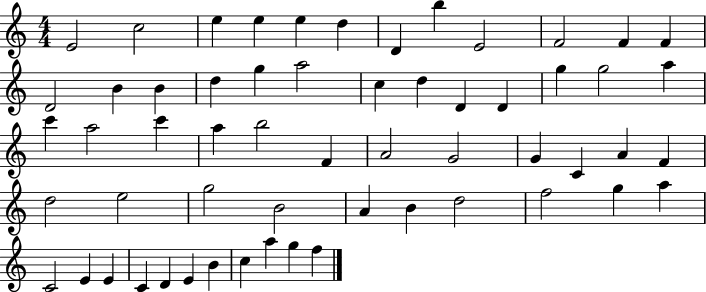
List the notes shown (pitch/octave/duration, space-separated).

E4/h C5/h E5/q E5/q E5/q D5/q D4/q B5/q E4/h F4/h F4/q F4/q D4/h B4/q B4/q D5/q G5/q A5/h C5/q D5/q D4/q D4/q G5/q G5/h A5/q C6/q A5/h C6/q A5/q B5/h F4/q A4/h G4/h G4/q C4/q A4/q F4/q D5/h E5/h G5/h B4/h A4/q B4/q D5/h F5/h G5/q A5/q C4/h E4/q E4/q C4/q D4/q E4/q B4/q C5/q A5/q G5/q F5/q